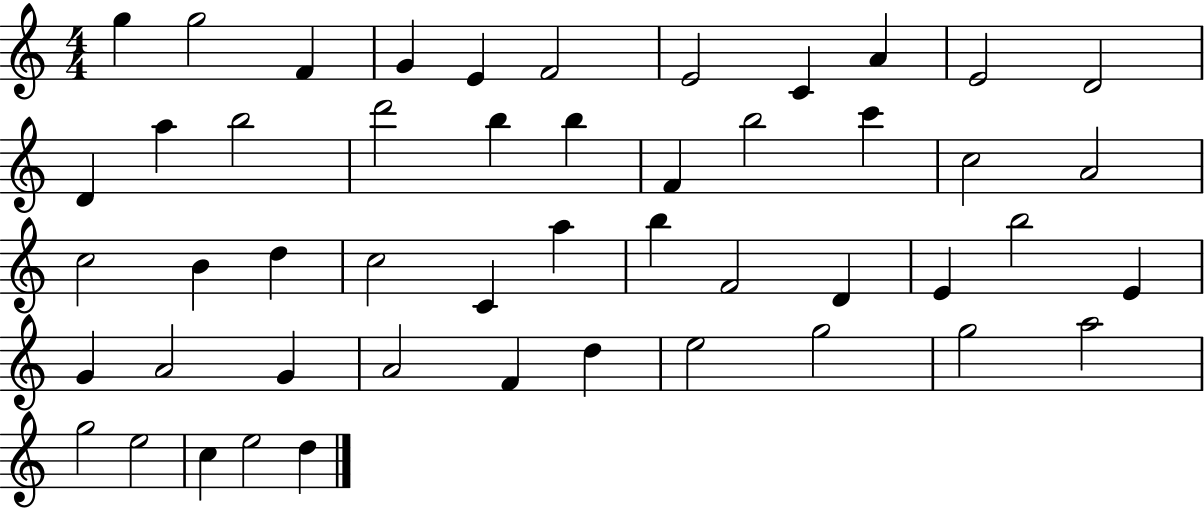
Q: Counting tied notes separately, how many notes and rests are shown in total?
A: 49